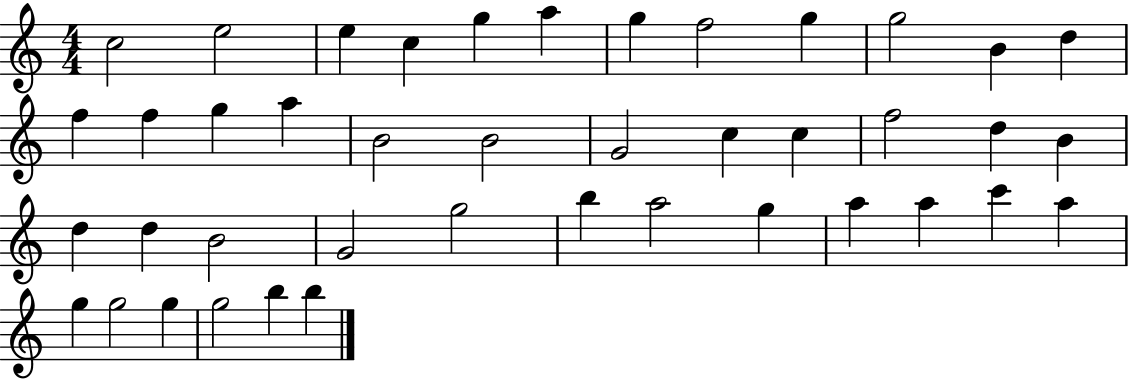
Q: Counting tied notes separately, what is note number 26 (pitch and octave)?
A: D5